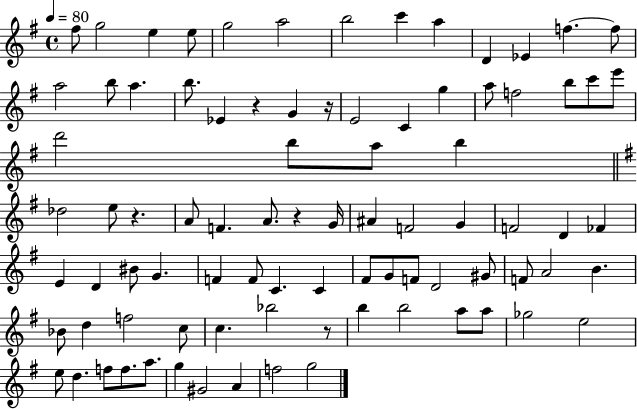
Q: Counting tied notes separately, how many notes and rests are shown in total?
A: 86